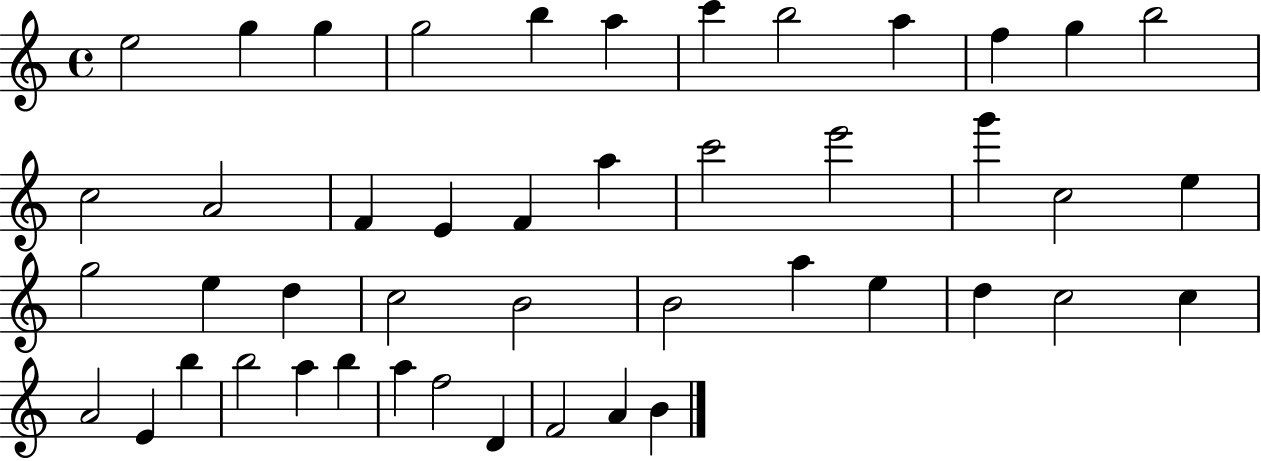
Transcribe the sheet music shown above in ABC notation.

X:1
T:
M:C
L:1/8
K:C
e4 g2 g2 | g4 b2 a2 | c'2 b4 a2 | f2 g2 b4 |
c4 A4 | F2 E2 F2 a2 | c'4 e'4 | g'2 c4 e2 |
g4 e2 d2 | c4 B4 | B4 a2 e2 | d2 c4 c2 |
A4 E2 b2 | b4 a2 b2 | a2 f4 D2 | F4 A2 B2 |]